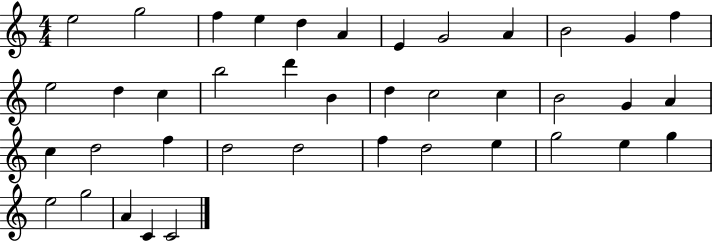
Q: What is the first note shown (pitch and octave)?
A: E5